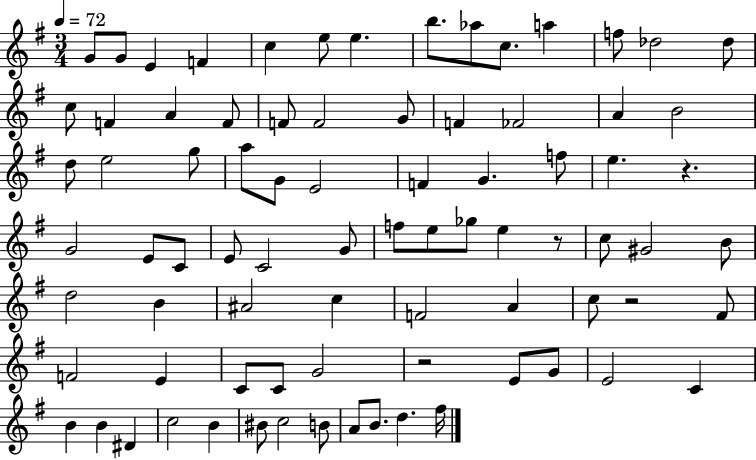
{
  \clef treble
  \numericTimeSignature
  \time 3/4
  \key g \major
  \tempo 4 = 72
  g'8 g'8 e'4 f'4 | c''4 e''8 e''4. | b''8. aes''8 c''8. a''4 | f''8 des''2 des''8 | \break c''8 f'4 a'4 f'8 | f'8 f'2 g'8 | f'4 fes'2 | a'4 b'2 | \break d''8 e''2 g''8 | a''8 g'8 e'2 | f'4 g'4. f''8 | e''4. r4. | \break g'2 e'8 c'8 | e'8 c'2 g'8 | f''8 e''8 ges''8 e''4 r8 | c''8 gis'2 b'8 | \break d''2 b'4 | ais'2 c''4 | f'2 a'4 | c''8 r2 fis'8 | \break f'2 e'4 | c'8 c'8 g'2 | r2 e'8 g'8 | e'2 c'4 | \break b'4 b'4 dis'4 | c''2 b'4 | bis'8 c''2 b'8 | a'8 b'8. d''4. fis''16 | \break \bar "|."
}